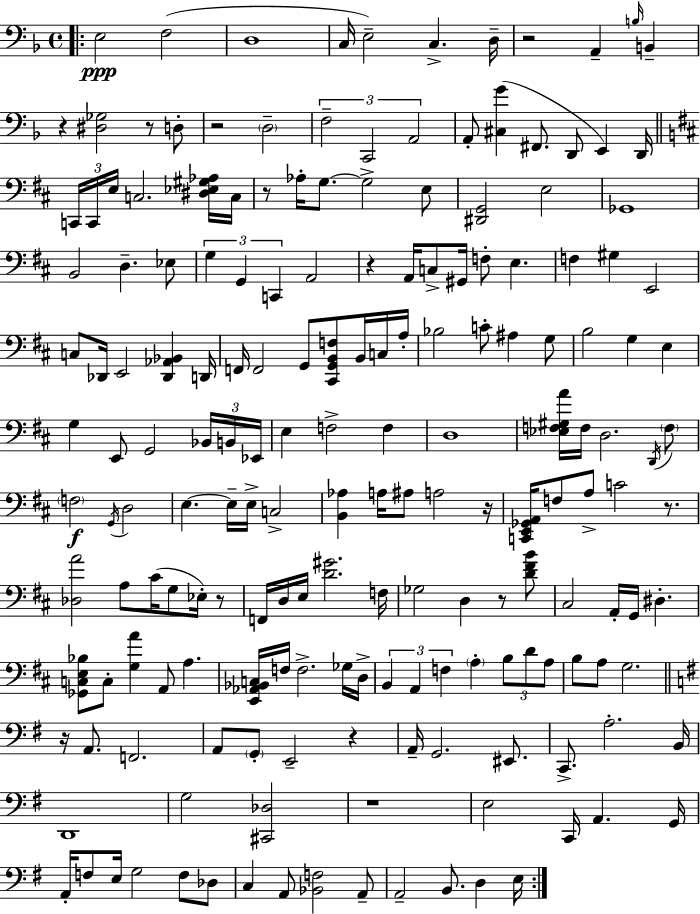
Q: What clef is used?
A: bass